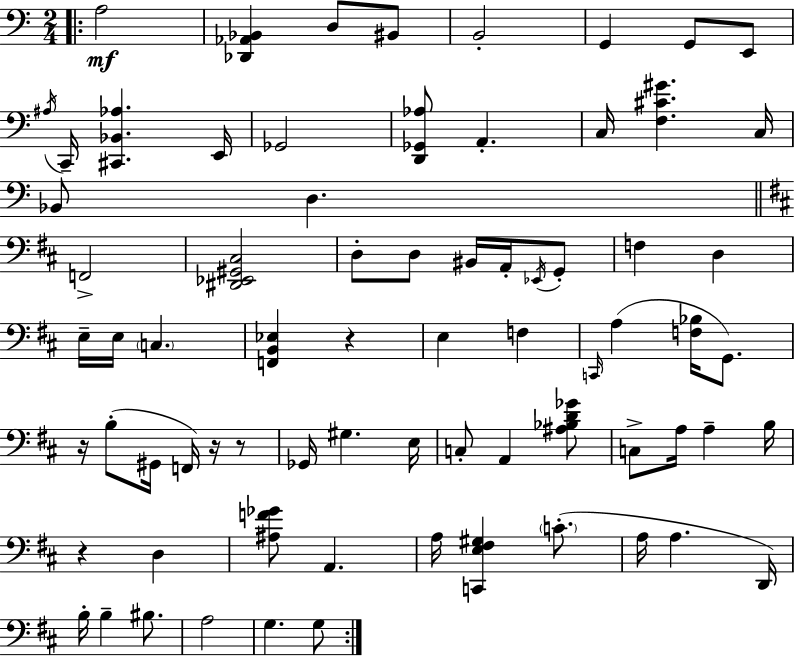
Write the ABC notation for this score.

X:1
T:
M:2/4
L:1/8
K:Am clef=bass
|: !mf!A,4 | [_D,,_A,,_B,,]2 =D, ^B,, | .B,,4 | G,,2 G,, E,, |
{/^A,/2} !tenuto!C,,/2 [^C,,_B,,_A,]3 E,,/2 | _G,,4 | [D,,_G,,_A,] .=A,,3 | C,/2 [F,^C^G]3 =C,/2 |
_B,, D,3 ||
K:D clef=bass
!accent!=F,,4 | [^D,,_E,,^G,,C,]4 | .D, D, ^B,,/2 .A,,/2 {/_E,,/2} .G,, | =F,2 D,2 |
!tenuto!E,/2 E,/2 =C,3 | [=F,,B,,_E,]2 z2 | E,2 =F,2 | {=C,,/2} (A,2 [=F,_B,]/2 G,,3/2) |
z/2 (.B, ^G,,/2 =F,,/2) z/2 z | _G,,/2 ^G,3 E,/2 | .=C, A,,2 [^A,_B,D_G] | !accent!=C, A,/2 !tenuto!A,2 B,/2 |
z2 D,2 | [^A,=F_G] =A,,3 | A,/2 [=C,,E,F,^G,]2 (.=C3/2 | A,/2 A,3 D,,/2) |
.B,/2 !tenuto!B,2 ^B,3/2 | A,4 | G,3 G, :|